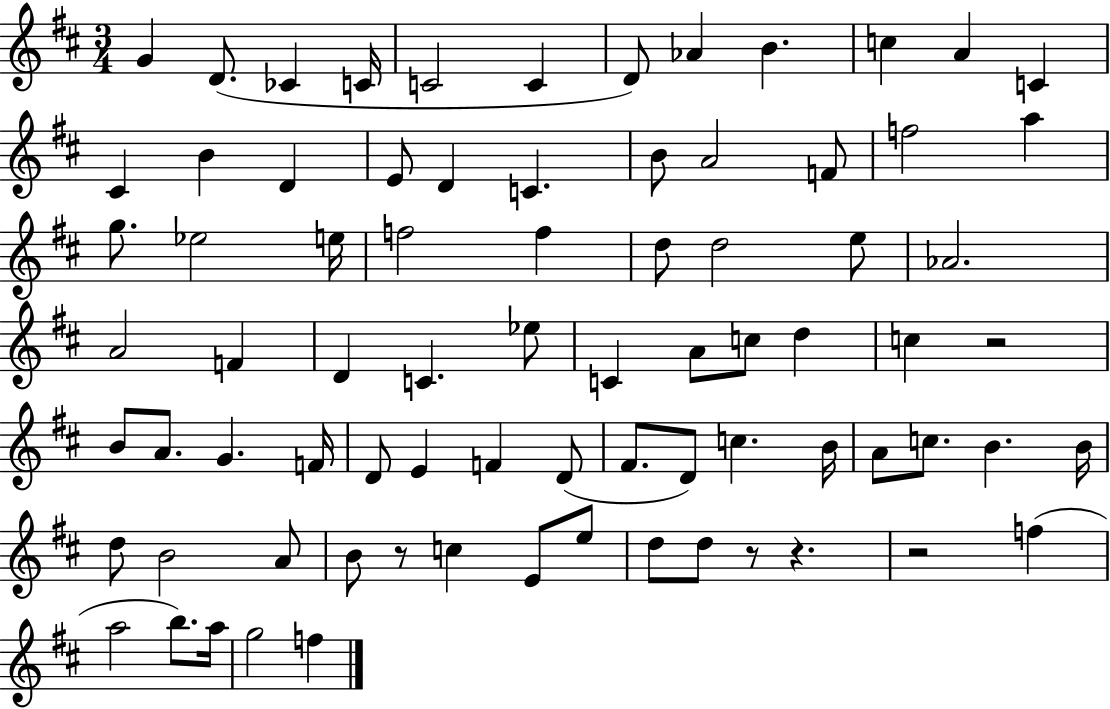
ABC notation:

X:1
T:
M:3/4
L:1/8
K:D
G2 (D3/2 _C2 =C/2 | =C4 =C2 | D) _A2 B3 | =c2 A2 =C2 |
C2 B2 D2 | E D2 =C3 | B A4 =F | =f4 a2 |
g3/2 _e4 =e/2 | =f4 =f2 | d d4 e | _A6 |
A4 =F2 | D2 =C3 _e | =C2 A =c d2 | =c2 z4 |
B A3/2 G3 =F/2 | D E2 =F2 (D | F3/2 D) =c3 B/2 | A =c3/2 B3 B/2 |
d B4 A | B z =c2 E e | d d z z3 | z4 (=f2 |
a4 b3/2) a/2 | g4 =f2 |]